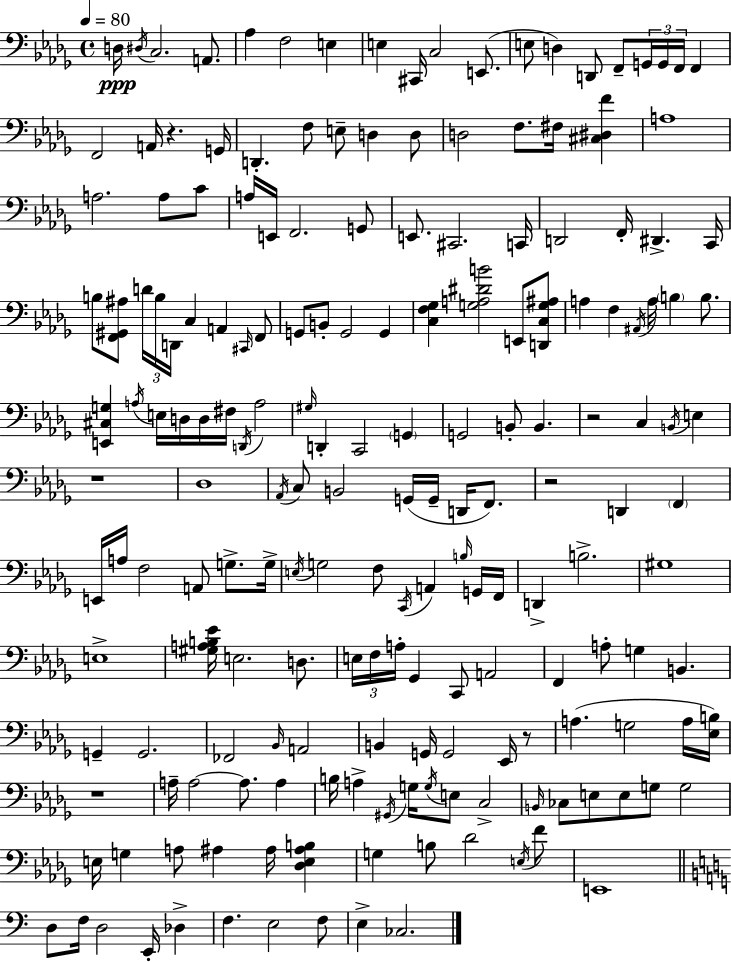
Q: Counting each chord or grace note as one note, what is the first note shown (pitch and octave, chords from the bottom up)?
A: D3